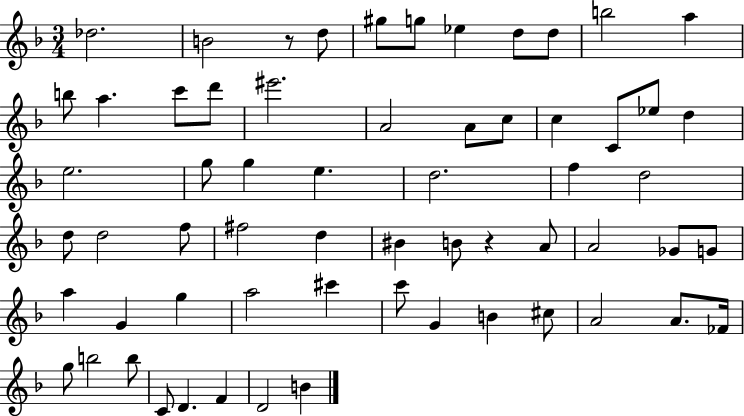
Db5/h. B4/h R/e D5/e G#5/e G5/e Eb5/q D5/e D5/e B5/h A5/q B5/e A5/q. C6/e D6/e E#6/h. A4/h A4/e C5/e C5/q C4/e Eb5/e D5/q E5/h. G5/e G5/q E5/q. D5/h. F5/q D5/h D5/e D5/h F5/e F#5/h D5/q B#4/q B4/e R/q A4/e A4/h Gb4/e G4/e A5/q G4/q G5/q A5/h C#6/q C6/e G4/q B4/q C#5/e A4/h A4/e. Fb4/s G5/e B5/h B5/e C4/e D4/q. F4/q D4/h B4/q